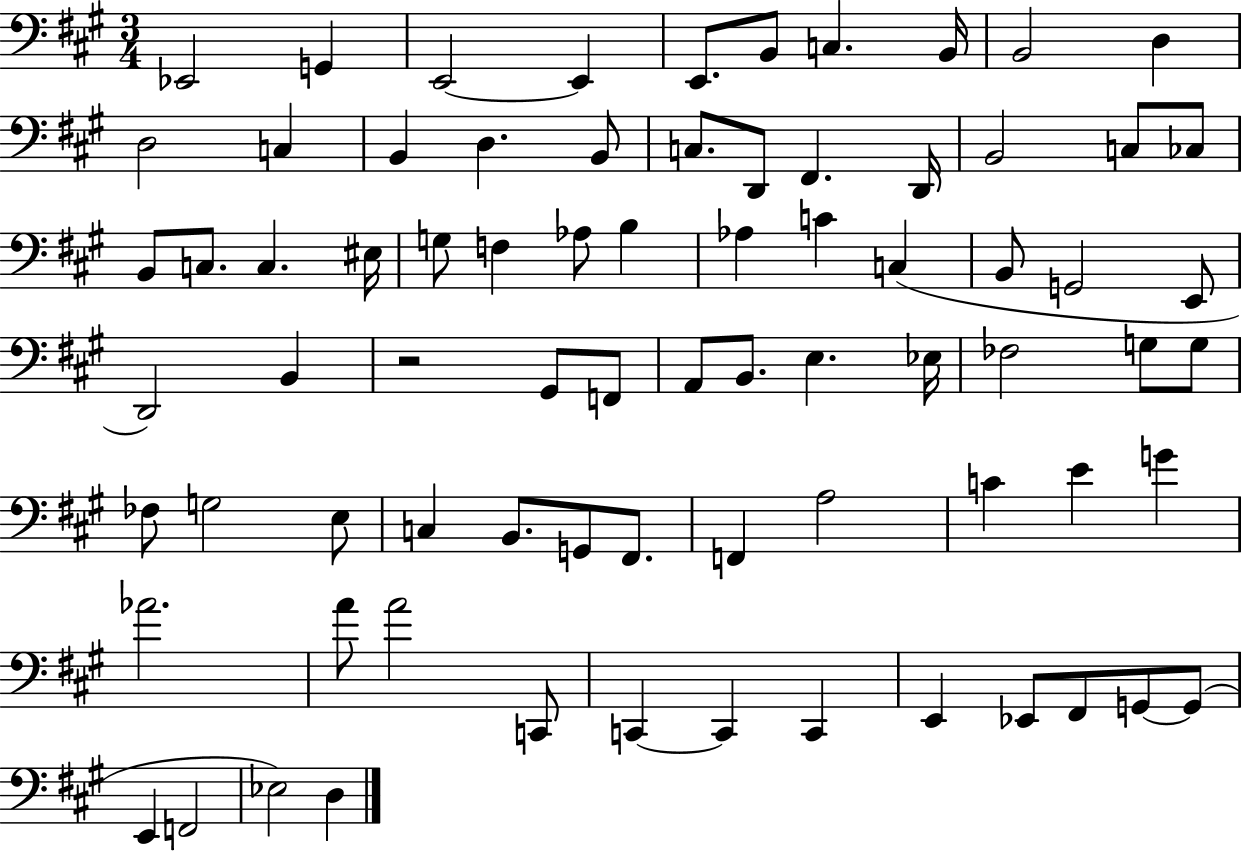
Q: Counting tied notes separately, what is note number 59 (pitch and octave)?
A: G4